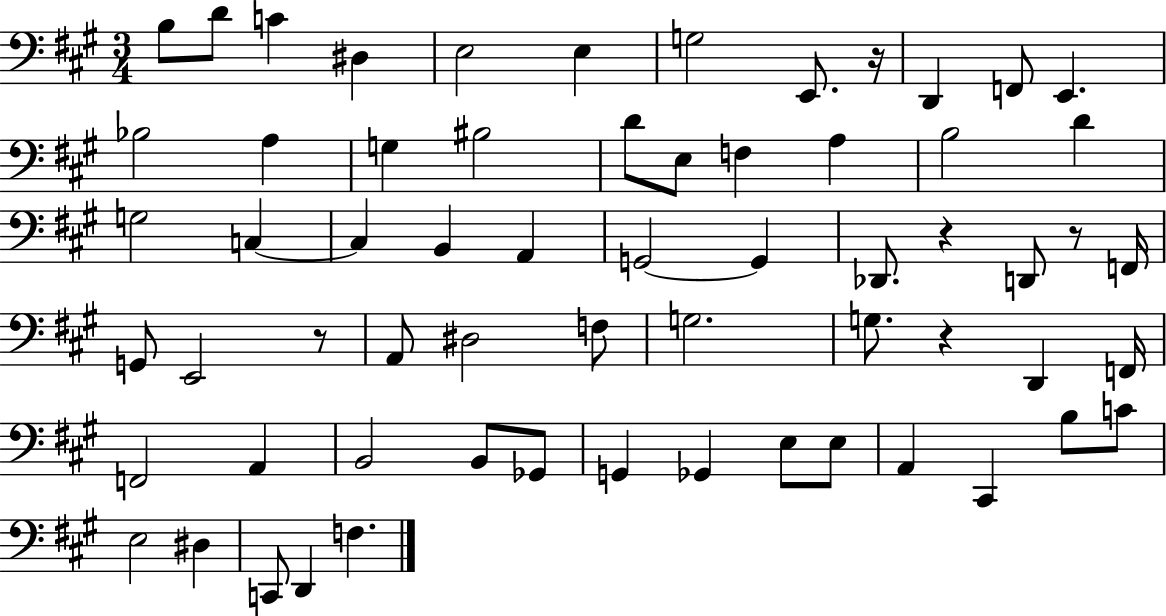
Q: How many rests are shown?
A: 5